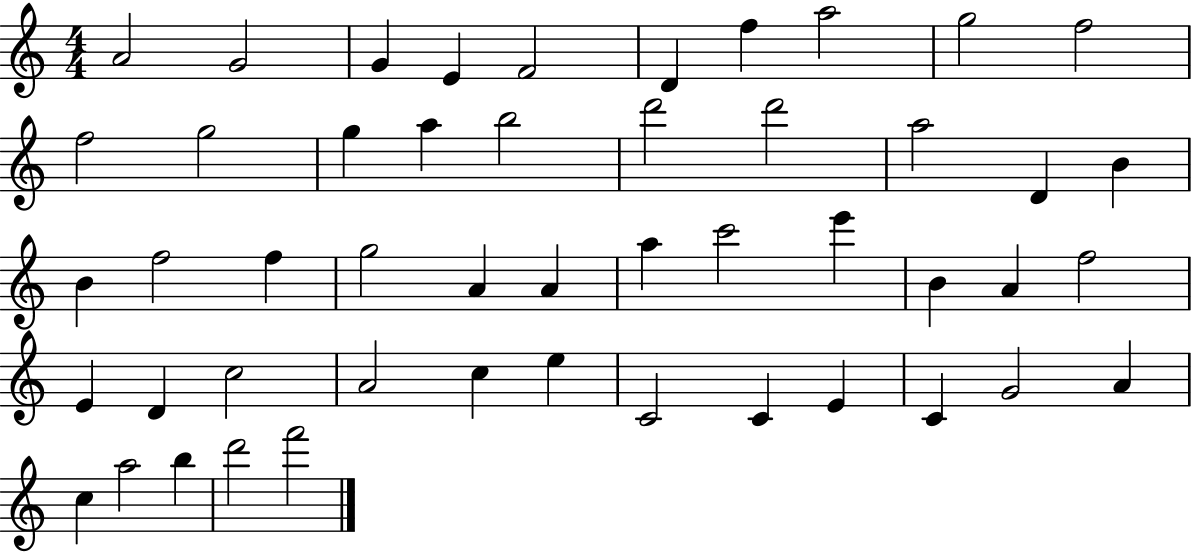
{
  \clef treble
  \numericTimeSignature
  \time 4/4
  \key c \major
  a'2 g'2 | g'4 e'4 f'2 | d'4 f''4 a''2 | g''2 f''2 | \break f''2 g''2 | g''4 a''4 b''2 | d'''2 d'''2 | a''2 d'4 b'4 | \break b'4 f''2 f''4 | g''2 a'4 a'4 | a''4 c'''2 e'''4 | b'4 a'4 f''2 | \break e'4 d'4 c''2 | a'2 c''4 e''4 | c'2 c'4 e'4 | c'4 g'2 a'4 | \break c''4 a''2 b''4 | d'''2 f'''2 | \bar "|."
}